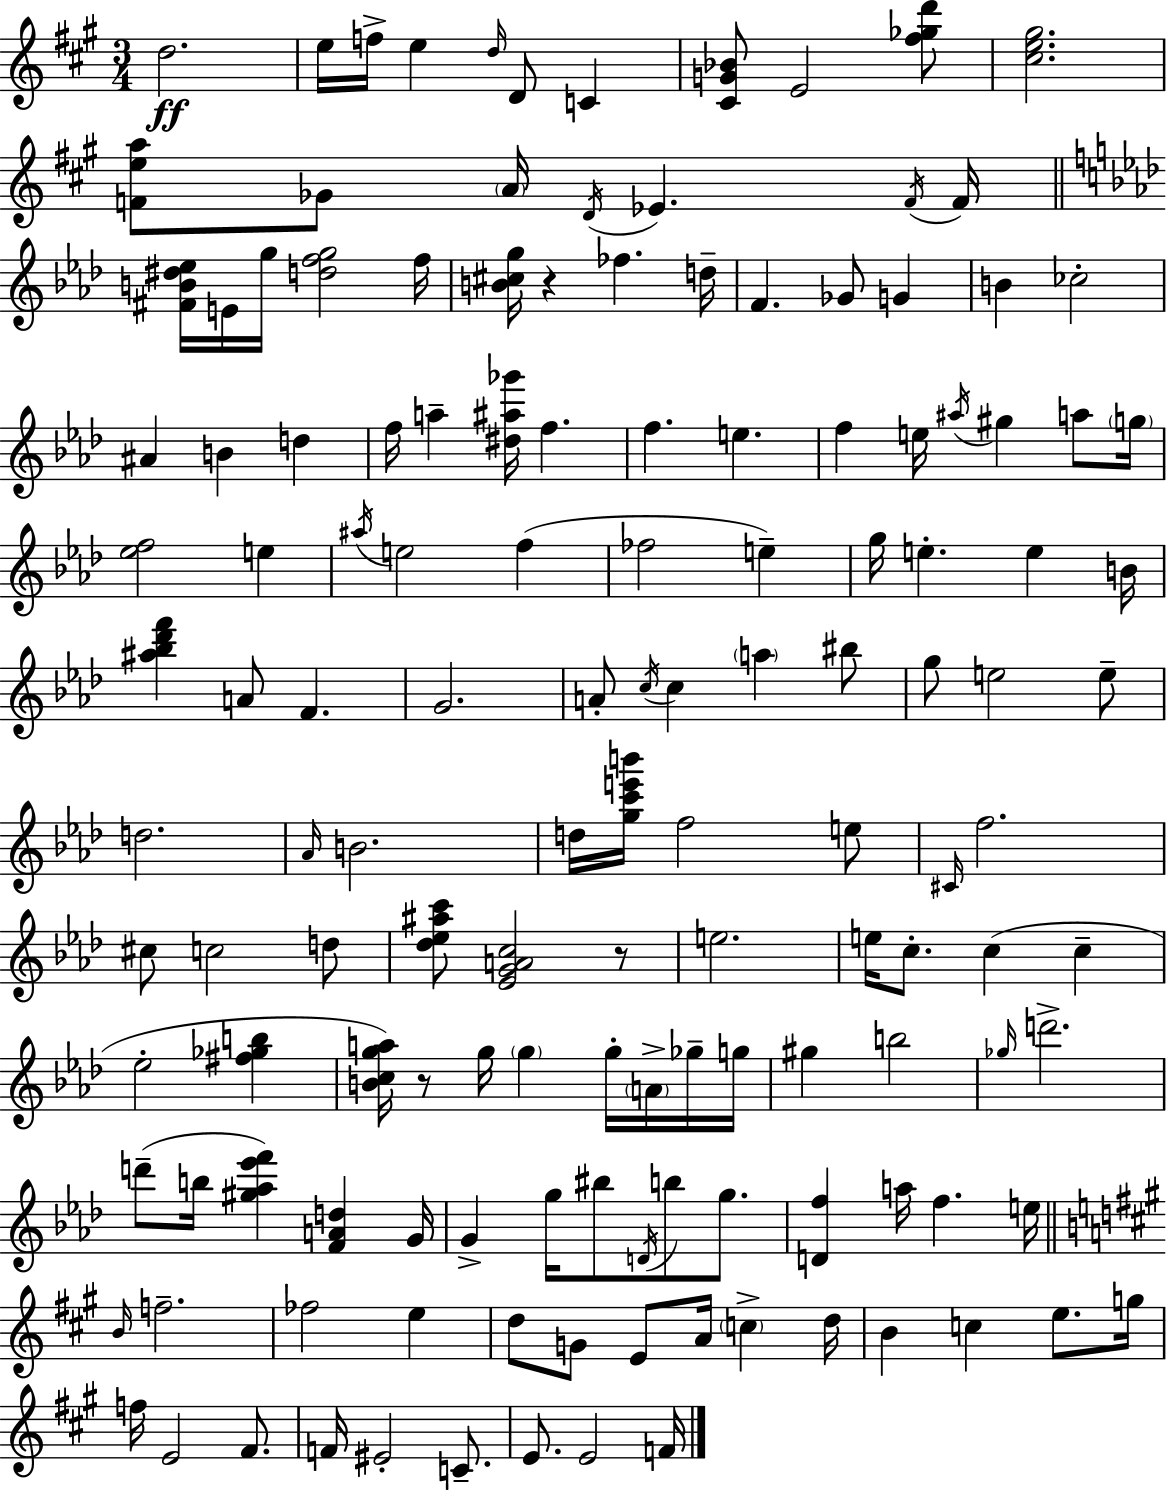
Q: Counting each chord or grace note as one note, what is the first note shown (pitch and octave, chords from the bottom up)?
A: D5